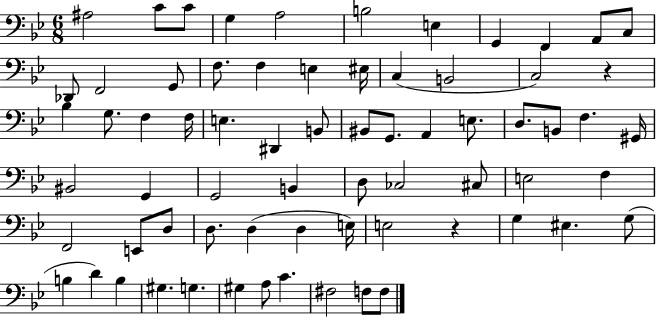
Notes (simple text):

A#3/h C4/e C4/e G3/q A3/h B3/h E3/q G2/q F2/q A2/e C3/e Db2/e F2/h G2/e F3/e. F3/q E3/q E#3/s C3/q B2/h C3/h R/q Bb3/q G3/e. F3/q F3/s E3/q. D#2/q B2/e B#2/e G2/e. A2/q E3/e. D3/e. B2/e F3/q. G#2/s B#2/h G2/q G2/h B2/q D3/e Cb3/h C#3/e E3/h F3/q F2/h E2/e D3/e D3/e. D3/q D3/q E3/s E3/h R/q G3/q E#3/q. G3/e B3/q D4/q B3/q G#3/q. G3/q. G#3/q A3/e C4/q. F#3/h F3/e F3/e